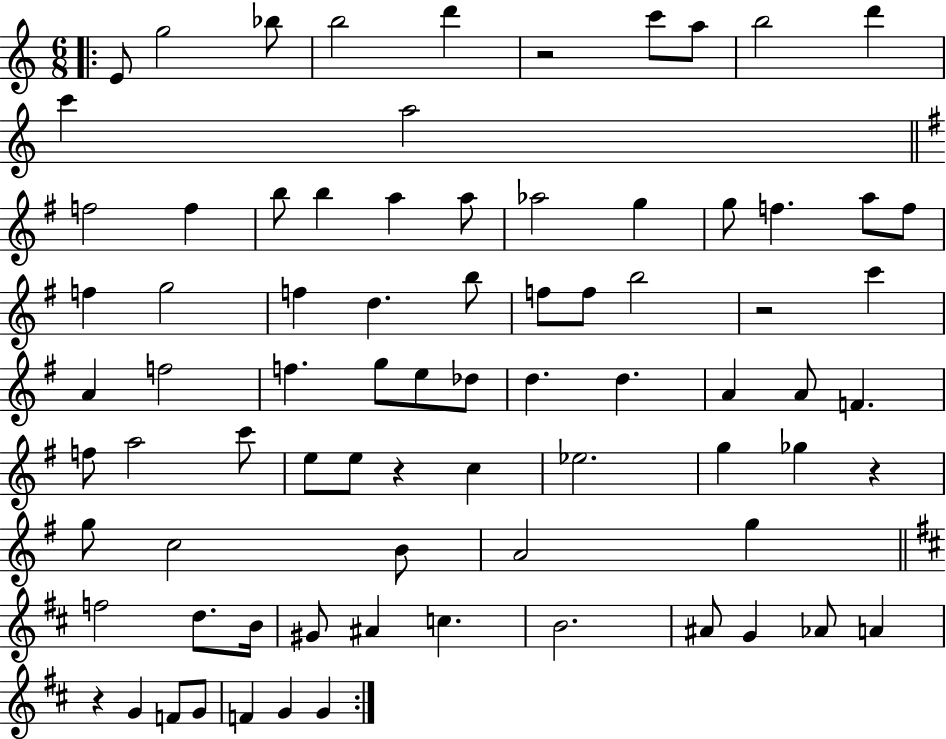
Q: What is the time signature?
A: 6/8